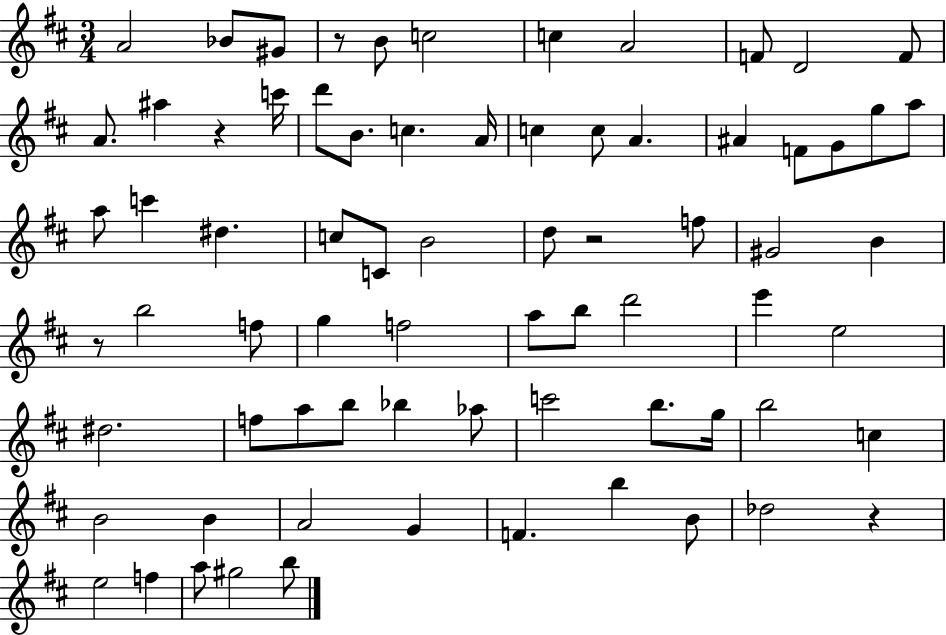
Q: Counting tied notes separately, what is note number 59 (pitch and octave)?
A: G4